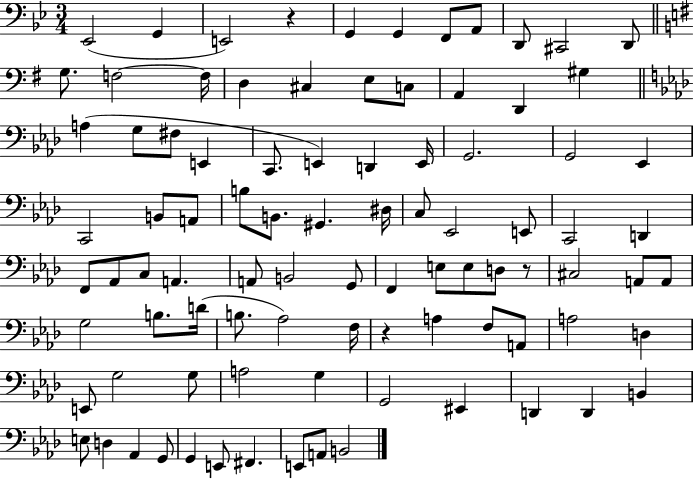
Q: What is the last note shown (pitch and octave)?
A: B2